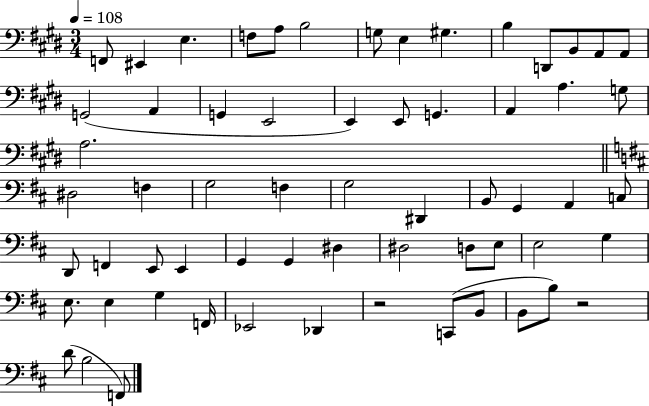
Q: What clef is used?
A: bass